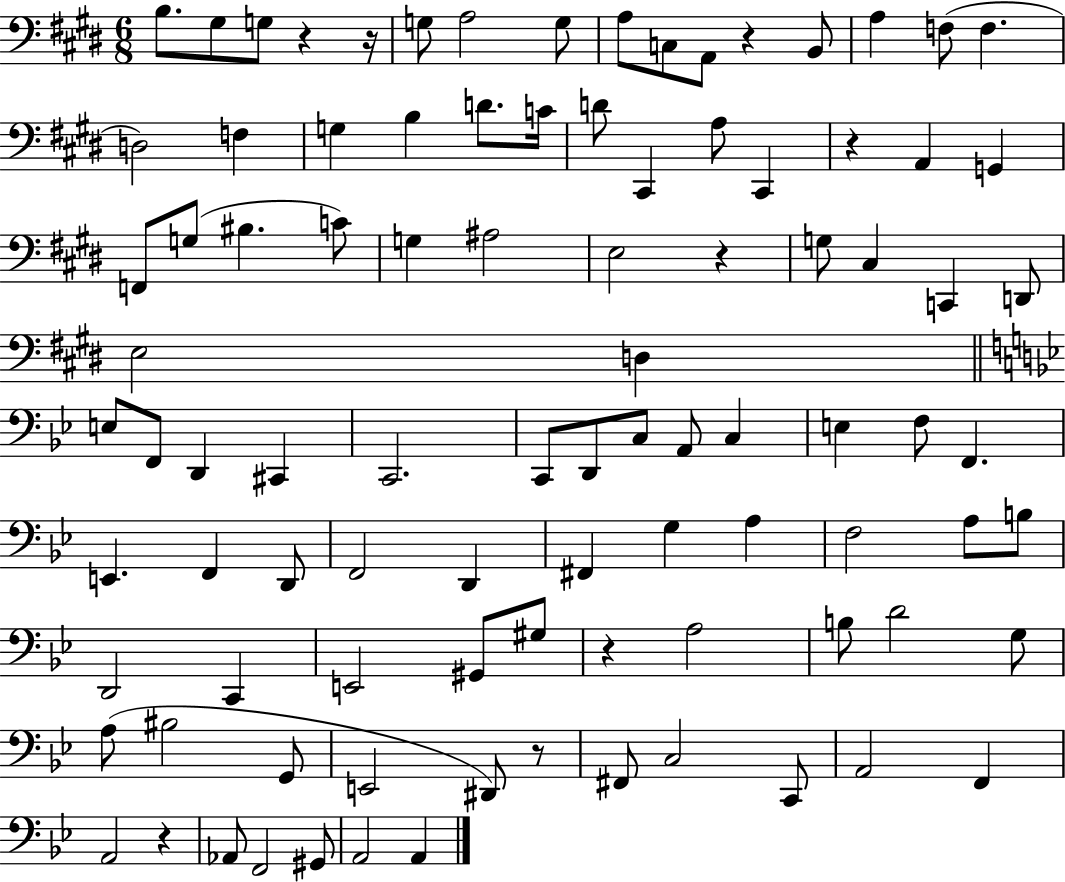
B3/e. G#3/e G3/e R/q R/s G3/e A3/h G3/e A3/e C3/e A2/e R/q B2/e A3/q F3/e F3/q. D3/h F3/q G3/q B3/q D4/e. C4/s D4/e C#2/q A3/e C#2/q R/q A2/q G2/q F2/e G3/e B#3/q. C4/e G3/q A#3/h E3/h R/q G3/e C#3/q C2/q D2/e E3/h D3/q E3/e F2/e D2/q C#2/q C2/h. C2/e D2/e C3/e A2/e C3/q E3/q F3/e F2/q. E2/q. F2/q D2/e F2/h D2/q F#2/q G3/q A3/q F3/h A3/e B3/e D2/h C2/q E2/h G#2/e G#3/e R/q A3/h B3/e D4/h G3/e A3/e B#3/h G2/e E2/h D#2/e R/e F#2/e C3/h C2/e A2/h F2/q A2/h R/q Ab2/e F2/h G#2/e A2/h A2/q